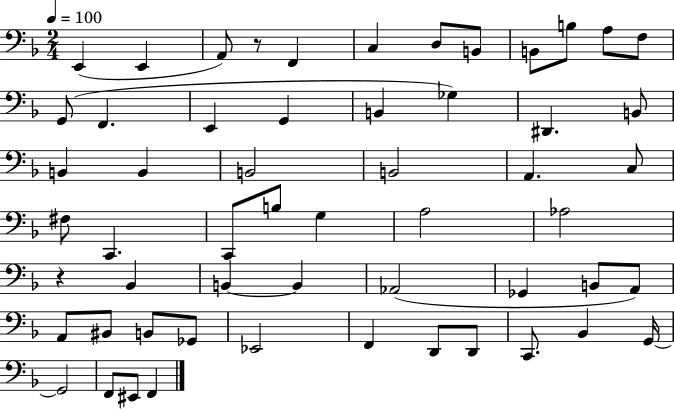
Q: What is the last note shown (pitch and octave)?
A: F2